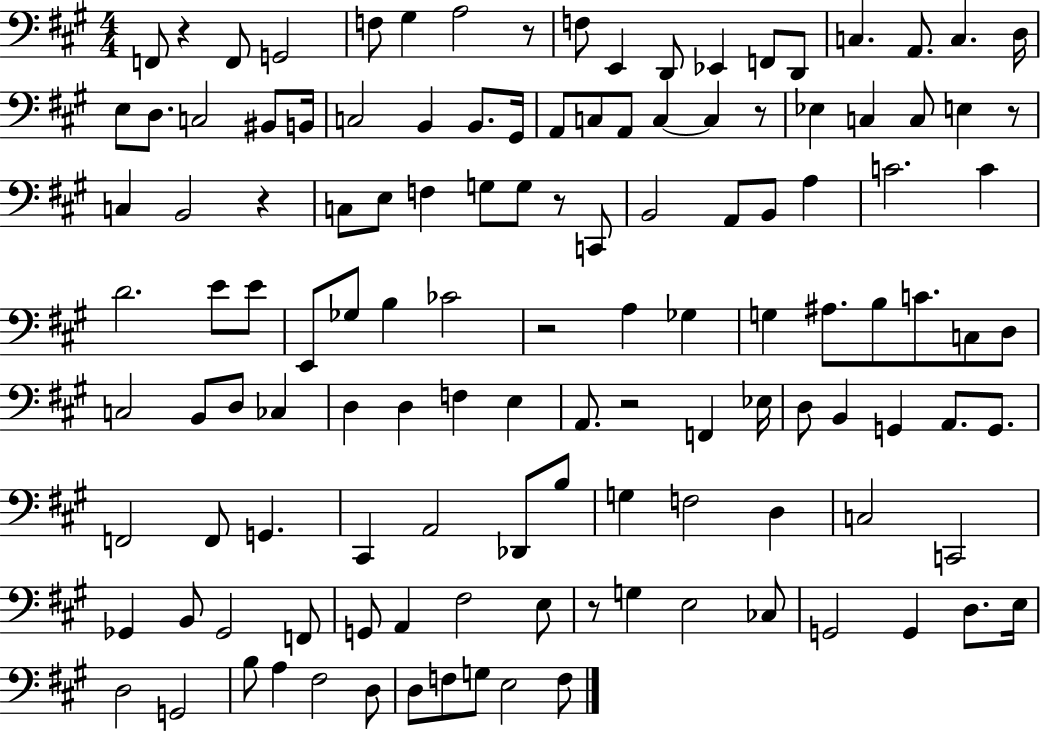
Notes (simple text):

F2/e R/q F2/e G2/h F3/e G#3/q A3/h R/e F3/e E2/q D2/e Eb2/q F2/e D2/e C3/q. A2/e. C3/q. D3/s E3/e D3/e. C3/h B#2/e B2/s C3/h B2/q B2/e. G#2/s A2/e C3/e A2/e C3/q C3/q R/e Eb3/q C3/q C3/e E3/q R/e C3/q B2/h R/q C3/e E3/e F3/q G3/e G3/e R/e C2/e B2/h A2/e B2/e A3/q C4/h. C4/q D4/h. E4/e E4/e E2/e Gb3/e B3/q Cb4/h R/h A3/q Gb3/q G3/q A#3/e. B3/e C4/e. C3/e D3/e C3/h B2/e D3/e Cb3/q D3/q D3/q F3/q E3/q A2/e. R/h F2/q Eb3/s D3/e B2/q G2/q A2/e. G2/e. F2/h F2/e G2/q. C#2/q A2/h Db2/e B3/e G3/q F3/h D3/q C3/h C2/h Gb2/q B2/e Gb2/h F2/e G2/e A2/q F#3/h E3/e R/e G3/q E3/h Cb3/e G2/h G2/q D3/e. E3/s D3/h G2/h B3/e A3/q F#3/h D3/e D3/e F3/e G3/e E3/h F3/e